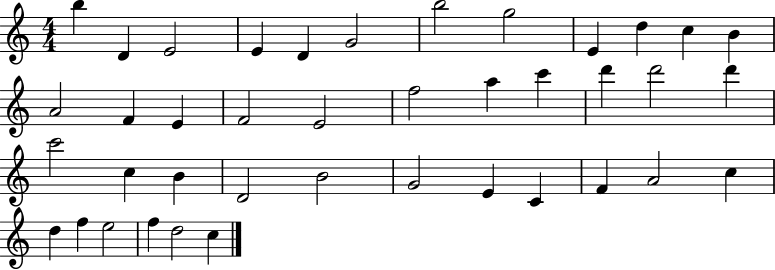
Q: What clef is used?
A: treble